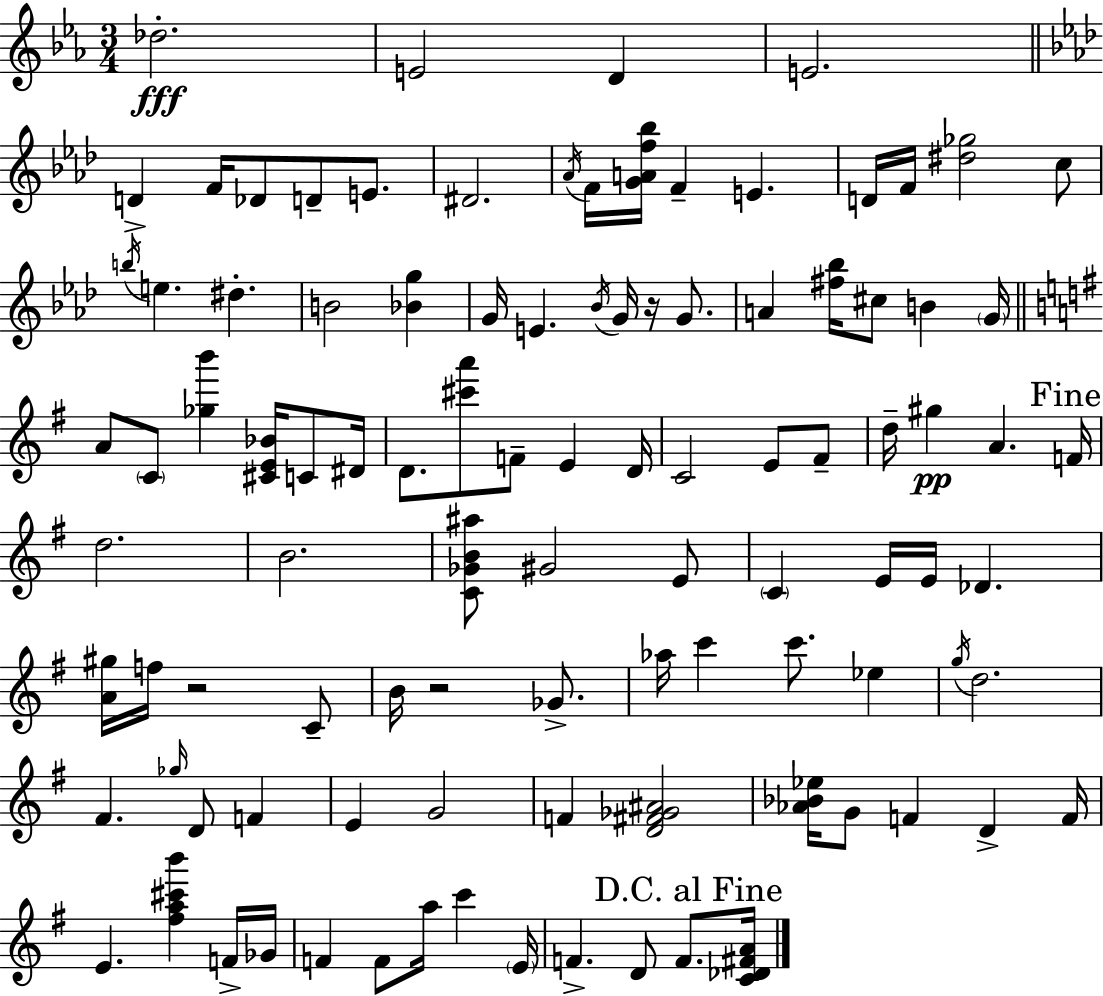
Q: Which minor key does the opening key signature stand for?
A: C minor